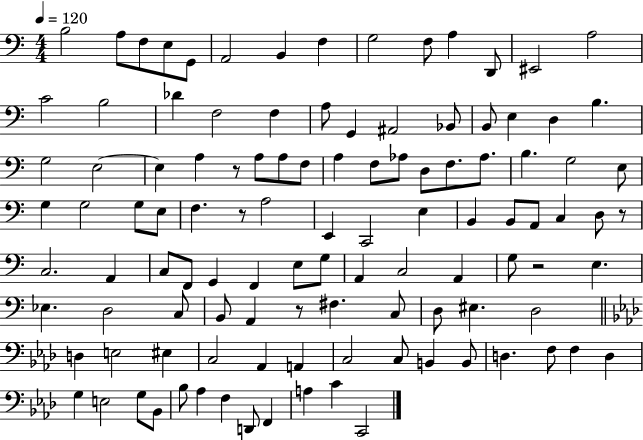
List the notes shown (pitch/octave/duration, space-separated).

B3/h A3/e F3/e E3/e G2/e A2/h B2/q F3/q G3/h F3/e A3/q D2/e E#2/h A3/h C4/h B3/h Db4/q F3/h F3/q A3/e G2/q A#2/h Bb2/e B2/e E3/q D3/q B3/q. G3/h E3/h E3/q A3/q R/e A3/e A3/e F3/e A3/q F3/e Ab3/e D3/e F3/e. Ab3/e. B3/q. G3/h E3/e G3/q G3/h G3/e E3/e F3/q. R/e A3/h E2/q C2/h E3/q B2/q B2/e A2/e C3/q D3/e R/e C3/h. A2/q C3/e F2/e G2/q F2/q E3/e G3/e A2/q C3/h A2/q G3/e R/h E3/q. Eb3/q. D3/h C3/e B2/e A2/q R/e F#3/q. C3/e D3/e E#3/q. D3/h D3/q E3/h E#3/q C3/h Ab2/q A2/q C3/h C3/e B2/q B2/e D3/q. F3/e F3/q D3/q G3/q E3/h G3/e Bb2/e Bb3/e Ab3/q F3/q D2/e F2/q A3/q C4/q C2/h